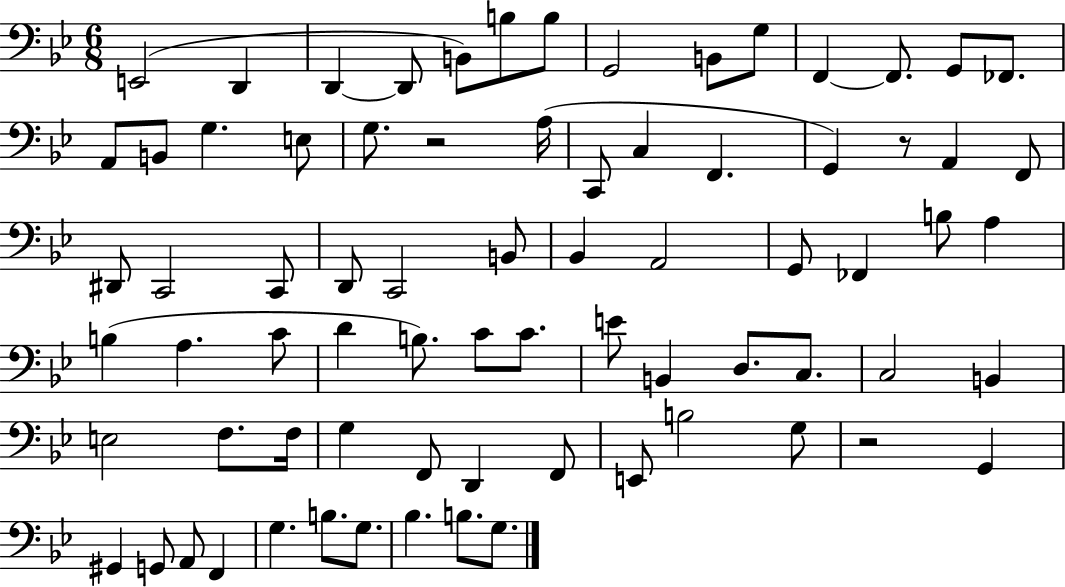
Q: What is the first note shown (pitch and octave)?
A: E2